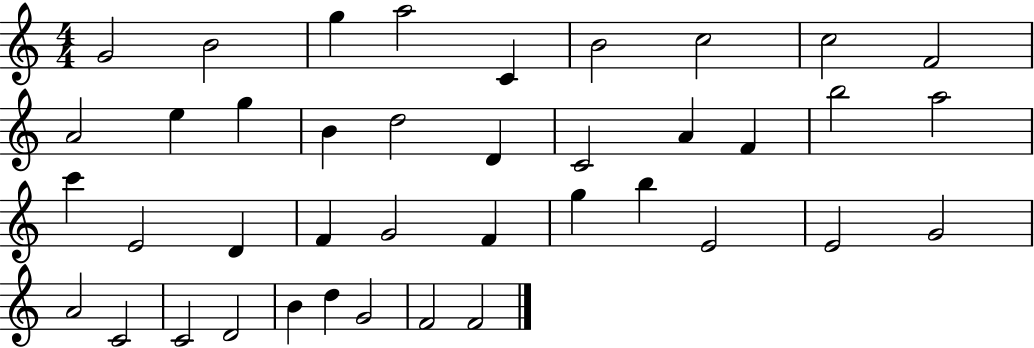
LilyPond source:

{
  \clef treble
  \numericTimeSignature
  \time 4/4
  \key c \major
  g'2 b'2 | g''4 a''2 c'4 | b'2 c''2 | c''2 f'2 | \break a'2 e''4 g''4 | b'4 d''2 d'4 | c'2 a'4 f'4 | b''2 a''2 | \break c'''4 e'2 d'4 | f'4 g'2 f'4 | g''4 b''4 e'2 | e'2 g'2 | \break a'2 c'2 | c'2 d'2 | b'4 d''4 g'2 | f'2 f'2 | \break \bar "|."
}